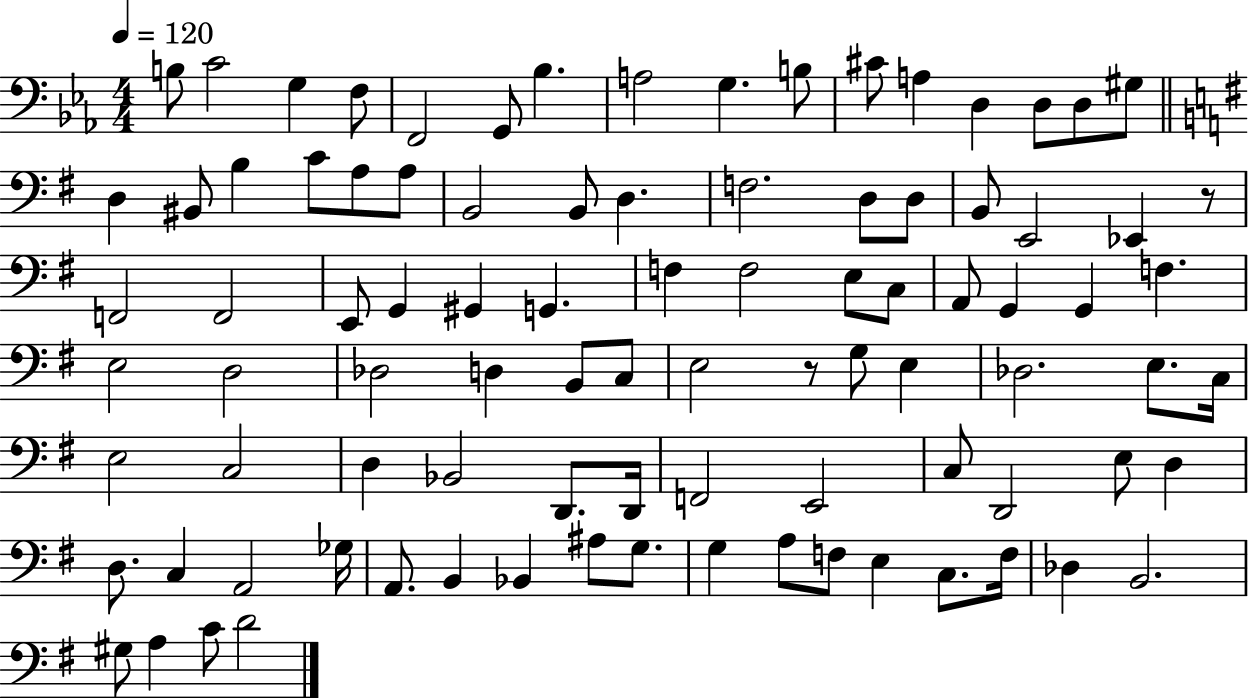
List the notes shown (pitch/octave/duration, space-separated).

B3/e C4/h G3/q F3/e F2/h G2/e Bb3/q. A3/h G3/q. B3/e C#4/e A3/q D3/q D3/e D3/e G#3/e D3/q B#2/e B3/q C4/e A3/e A3/e B2/h B2/e D3/q. F3/h. D3/e D3/e B2/e E2/h Eb2/q R/e F2/h F2/h E2/e G2/q G#2/q G2/q. F3/q F3/h E3/e C3/e A2/e G2/q G2/q F3/q. E3/h D3/h Db3/h D3/q B2/e C3/e E3/h R/e G3/e E3/q Db3/h. E3/e. C3/s E3/h C3/h D3/q Bb2/h D2/e. D2/s F2/h E2/h C3/e D2/h E3/e D3/q D3/e. C3/q A2/h Gb3/s A2/e. B2/q Bb2/q A#3/e G3/e. G3/q A3/e F3/e E3/q C3/e. F3/s Db3/q B2/h. G#3/e A3/q C4/e D4/h